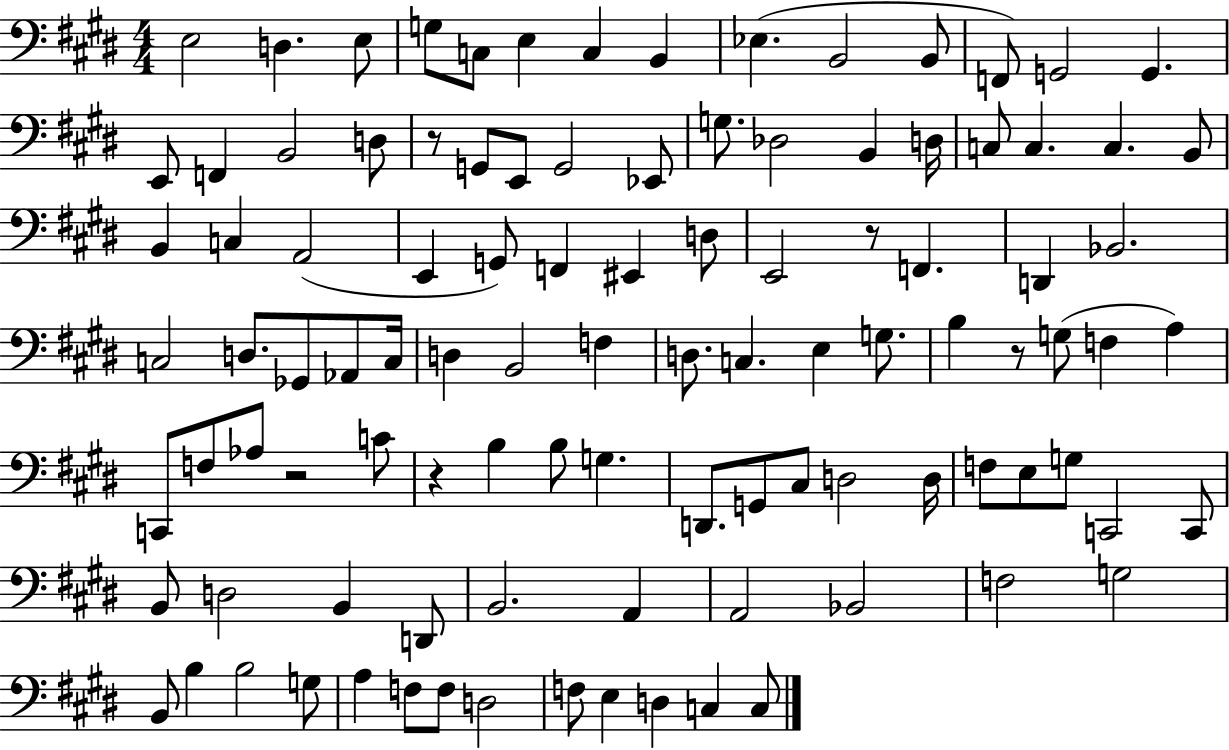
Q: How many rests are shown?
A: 5